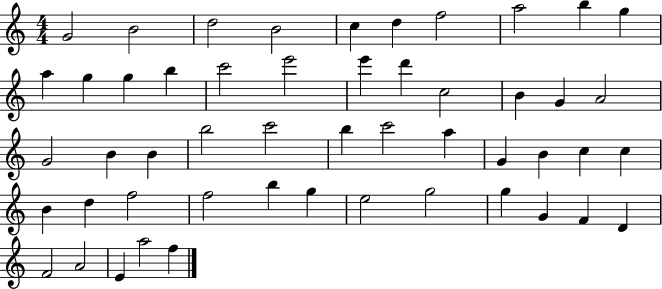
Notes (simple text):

G4/h B4/h D5/h B4/h C5/q D5/q F5/h A5/h B5/q G5/q A5/q G5/q G5/q B5/q C6/h E6/h E6/q D6/q C5/h B4/q G4/q A4/h G4/h B4/q B4/q B5/h C6/h B5/q C6/h A5/q G4/q B4/q C5/q C5/q B4/q D5/q F5/h F5/h B5/q G5/q E5/h G5/h G5/q G4/q F4/q D4/q F4/h A4/h E4/q A5/h F5/q